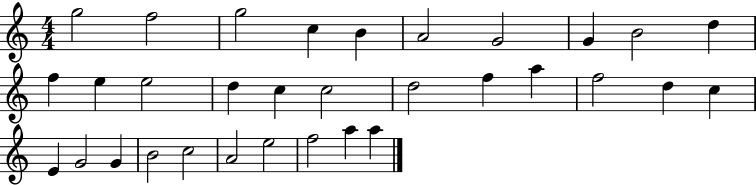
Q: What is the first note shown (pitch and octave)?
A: G5